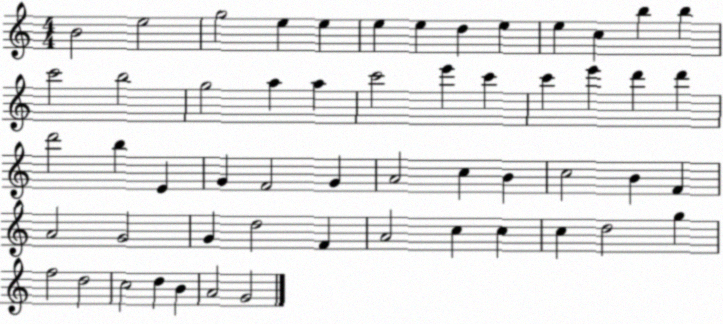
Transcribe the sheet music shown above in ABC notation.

X:1
T:
M:4/4
L:1/8
K:C
B4 e4 | g4 e2 e2 | e2 e2 d2 e2 | e2 c2 b2 b2 |
c'4 b4 | g4 a2 a2 | c'4 e'2 c'2 | c'2 e'2 d'2 d'2 |
d'4 b2 E2 | G2 F4 G2 | A4 c2 B2 | c4 B2 F2 |
A4 G4 | G2 d4 F2 | A4 c2 c2 | c2 d4 g2 |
f4 d4 | c4 d2 B2 | A4 G4 |]